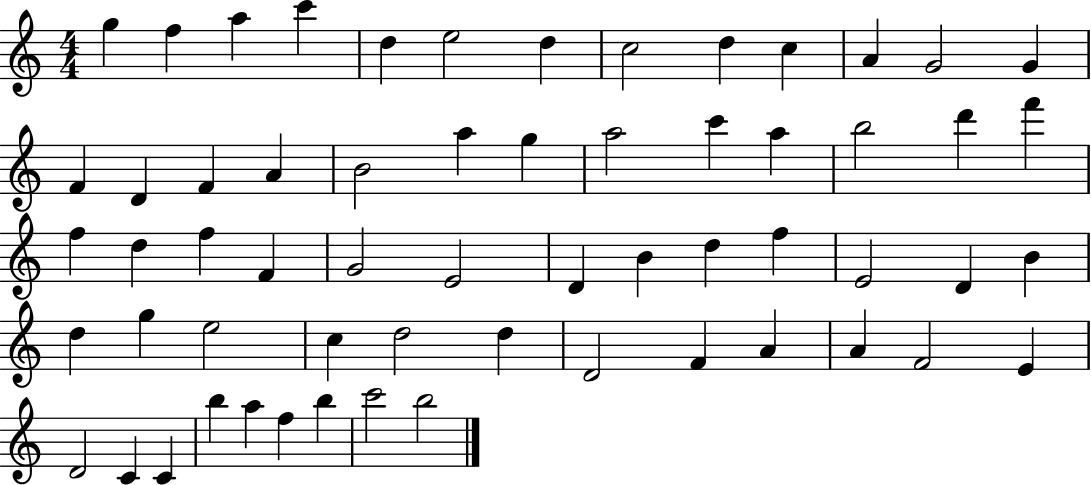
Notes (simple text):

G5/q F5/q A5/q C6/q D5/q E5/h D5/q C5/h D5/q C5/q A4/q G4/h G4/q F4/q D4/q F4/q A4/q B4/h A5/q G5/q A5/h C6/q A5/q B5/h D6/q F6/q F5/q D5/q F5/q F4/q G4/h E4/h D4/q B4/q D5/q F5/q E4/h D4/q B4/q D5/q G5/q E5/h C5/q D5/h D5/q D4/h F4/q A4/q A4/q F4/h E4/q D4/h C4/q C4/q B5/q A5/q F5/q B5/q C6/h B5/h